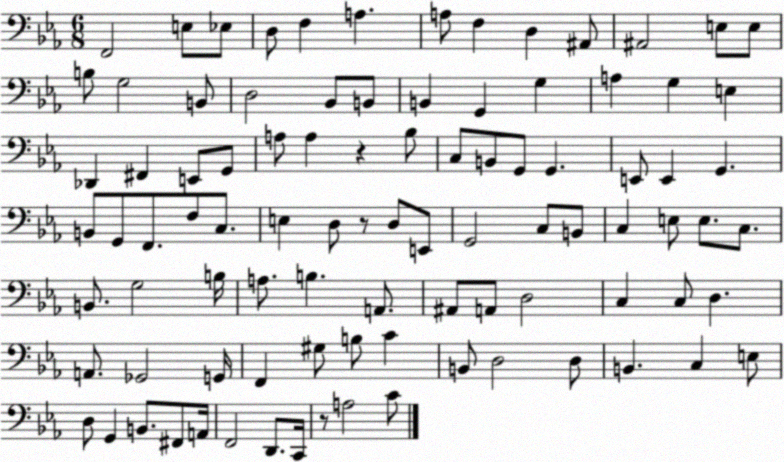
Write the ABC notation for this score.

X:1
T:
M:6/8
L:1/8
K:Eb clef=bass
F,,4 =E, _E, | D, F,2 =A,3 | =A, F,2 D,2 ^A,, | ^A,,4 =E, =E, |
=B, G,4 =B,, | D,4 B,, =B,, | =B,,2 G,,2 G,2 | =A,2 G,2 =E,2 |
_D,,2 ^F,,2 =E,, G,, | =A, =A,2 z2 B, | C, =B,, G,, G,,3 | =E,, =E,,2 G,,3 |
=B,, G,, F,,3/2 F, C,3/2 | =E,2 D, z D, =E,, | G,,4 C, =B,, | C,2 =E, =E,3/2 C,3/2 |
=B,,3/2 G,4 =B,/2 | =A,3/2 =B,3 =A,,3/2 | ^A,, =A,, D,4 | C,2 C, D,3 |
=A,,3/2 _G,,4 =G,,/2 | F,,2 ^G, =B, C2 | =B,, D,4 D, | =B,,3 C,2 =E, |
D, G,,2 =B,,3/2 ^F,, =A,,/2 | F,,4 D,,3/2 C,,/2 | z =A,4 C |]